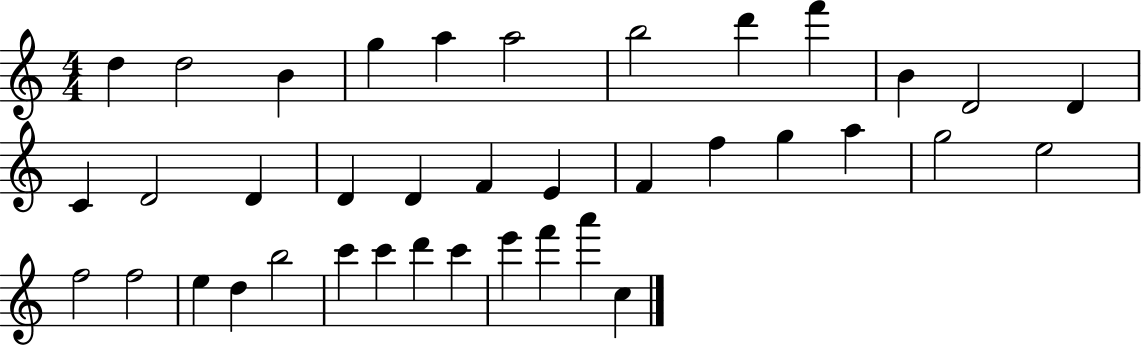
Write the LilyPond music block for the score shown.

{
  \clef treble
  \numericTimeSignature
  \time 4/4
  \key c \major
  d''4 d''2 b'4 | g''4 a''4 a''2 | b''2 d'''4 f'''4 | b'4 d'2 d'4 | \break c'4 d'2 d'4 | d'4 d'4 f'4 e'4 | f'4 f''4 g''4 a''4 | g''2 e''2 | \break f''2 f''2 | e''4 d''4 b''2 | c'''4 c'''4 d'''4 c'''4 | e'''4 f'''4 a'''4 c''4 | \break \bar "|."
}